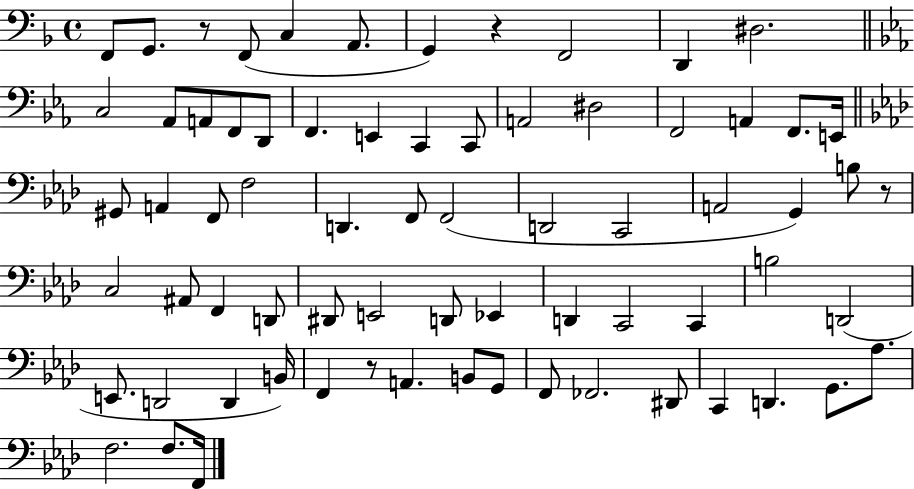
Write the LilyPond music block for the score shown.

{
  \clef bass
  \time 4/4
  \defaultTimeSignature
  \key f \major
  f,8 g,8. r8 f,8( c4 a,8. | g,4) r4 f,2 | d,4 dis2. | \bar "||" \break \key c \minor c2 aes,8 a,8 f,8 d,8 | f,4. e,4 c,4 c,8 | a,2 dis2 | f,2 a,4 f,8. e,16 | \break \bar "||" \break \key aes \major gis,8 a,4 f,8 f2 | d,4. f,8 f,2( | d,2 c,2 | a,2 g,4) b8 r8 | \break c2 ais,8 f,4 d,8 | dis,8 e,2 d,8 ees,4 | d,4 c,2 c,4 | b2 d,2( | \break e,8. d,2 d,4 b,16) | f,4 r8 a,4. b,8 g,8 | f,8 fes,2. dis,8 | c,4 d,4. g,8. aes8. | \break f2. f8. f,16 | \bar "|."
}